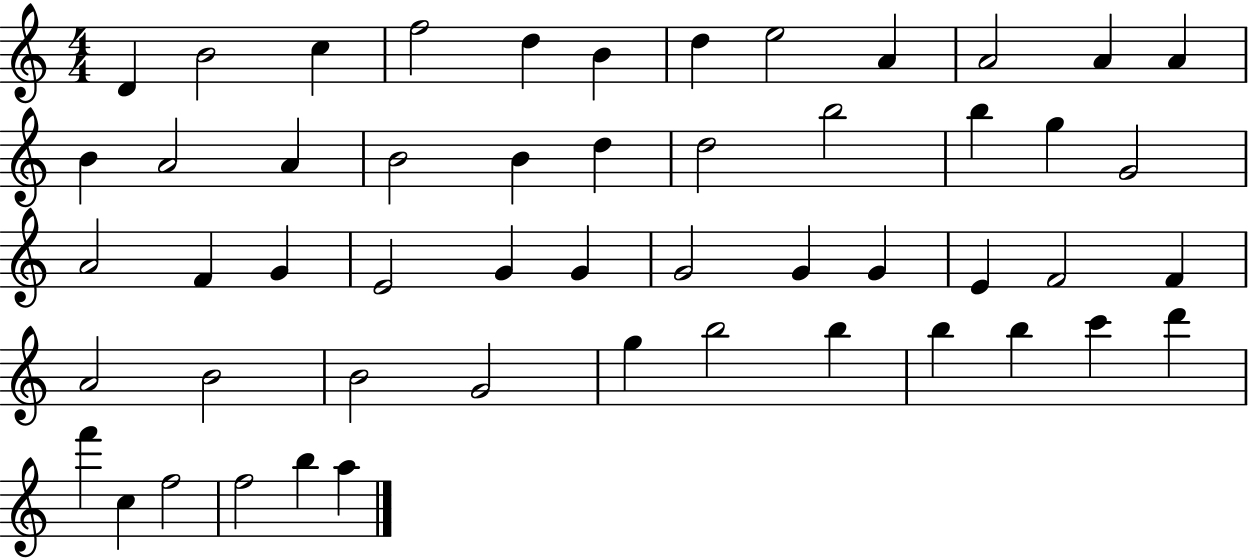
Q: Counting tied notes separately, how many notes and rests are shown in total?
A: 52